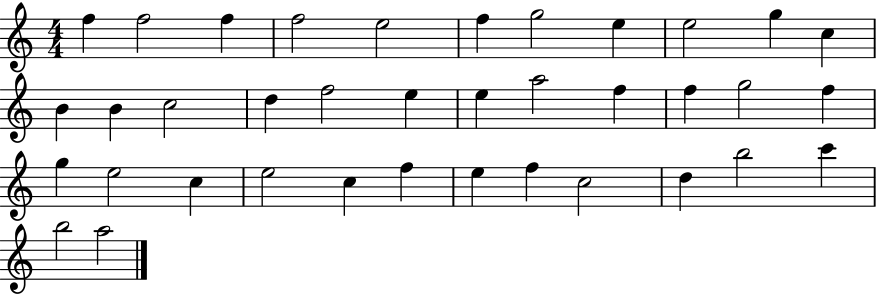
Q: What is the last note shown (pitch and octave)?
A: A5